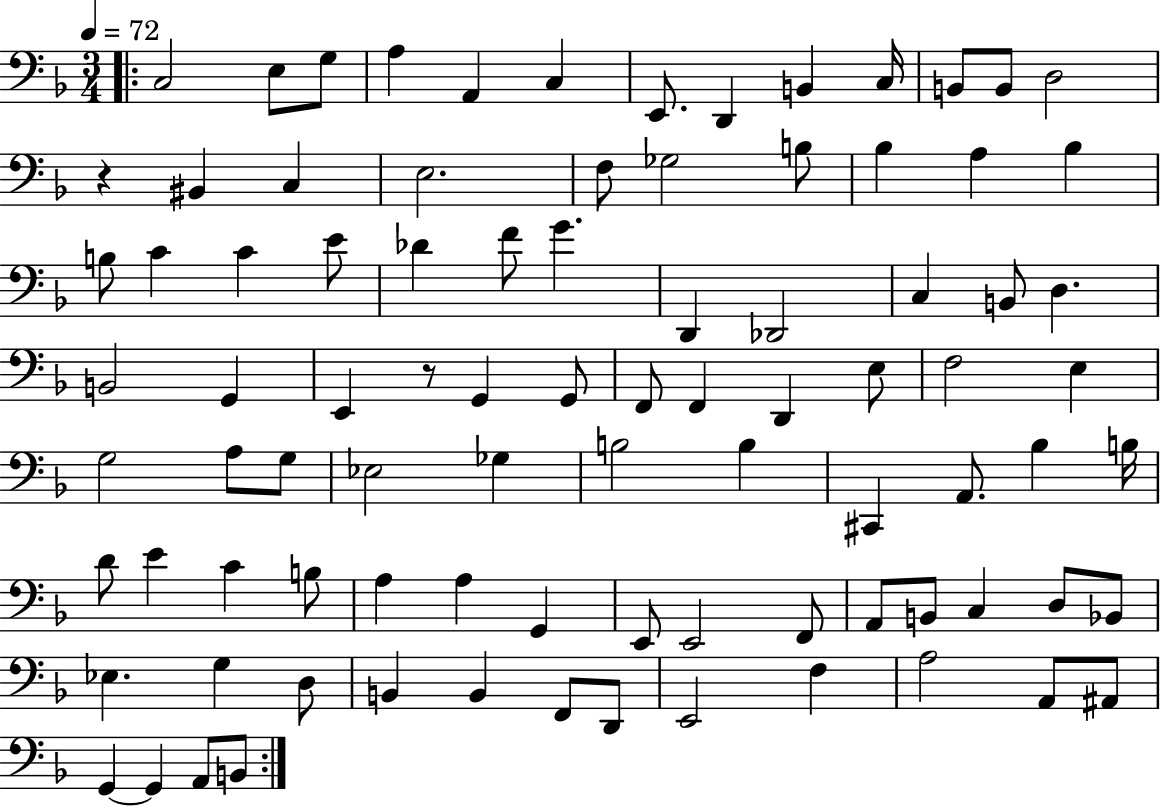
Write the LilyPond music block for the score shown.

{
  \clef bass
  \numericTimeSignature
  \time 3/4
  \key f \major
  \tempo 4 = 72
  \repeat volta 2 { \bar ".|:" c2 e8 g8 | a4 a,4 c4 | e,8. d,4 b,4 c16 | b,8 b,8 d2 | \break r4 bis,4 c4 | e2. | f8 ges2 b8 | bes4 a4 bes4 | \break b8 c'4 c'4 e'8 | des'4 f'8 g'4. | d,4 des,2 | c4 b,8 d4. | \break b,2 g,4 | e,4 r8 g,4 g,8 | f,8 f,4 d,4 e8 | f2 e4 | \break g2 a8 g8 | ees2 ges4 | b2 b4 | cis,4 a,8. bes4 b16 | \break d'8 e'4 c'4 b8 | a4 a4 g,4 | e,8 e,2 f,8 | a,8 b,8 c4 d8 bes,8 | \break ees4. g4 d8 | b,4 b,4 f,8 d,8 | e,2 f4 | a2 a,8 ais,8 | \break g,4~ g,4 a,8 b,8 | }
}